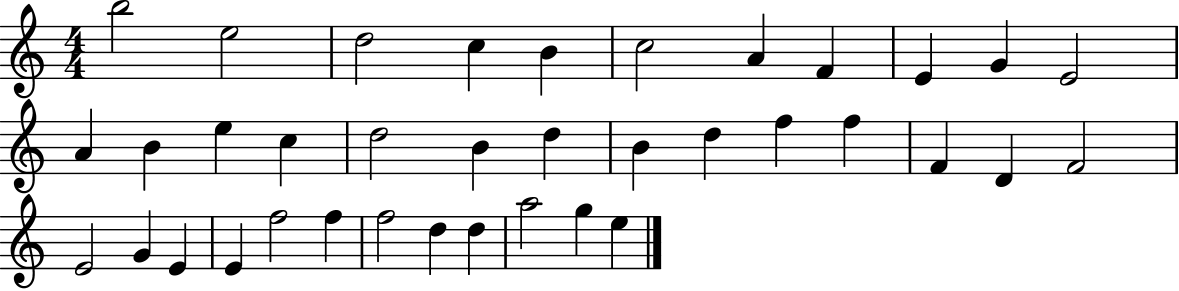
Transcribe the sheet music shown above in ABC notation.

X:1
T:
M:4/4
L:1/8
K:C
b4 e4 | d4 c2 B2 | c4 A2 F2 | E2 G2 E4 |
A2 B2 e2 c2 | d4 B2 d2 | B2 d2 f2 f2 | F2 D2 F4 |
E4 G2 E2 | E2 f4 f2 | f4 d2 d2 | a4 g2 e2 |]